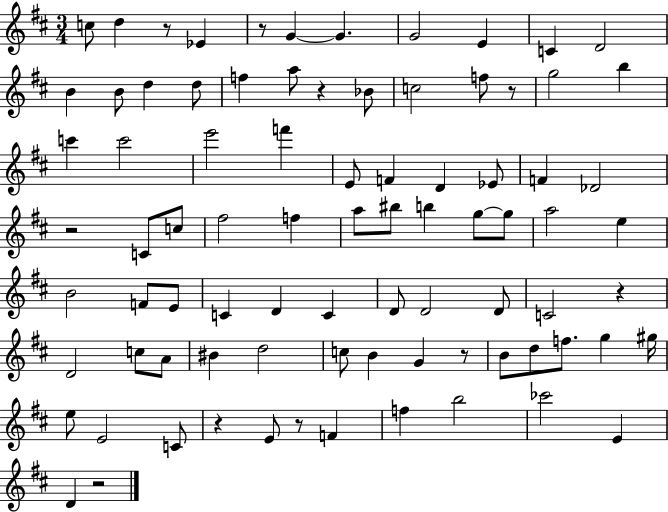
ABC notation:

X:1
T:
M:3/4
L:1/8
K:D
=c d2 z _E2 | z G2- G3 | G4 E2 | =C2 D4 |
B2 B d2 d | =f2 a z2 _B | =c4 =f z | g4 b2 |
=c'2 =c'4 | e'4 =f'2 | E =F2 D2 _E | =F2 _D4 |
z4 =C =c | f4 =f2 | a ^b =b2 g- g | a4 e2 |
B4 =F E | =C2 D2 =C2 | D D4 D | =C4 z2 |
D4 =c A | ^B2 d4 | =c B2 G2 z | B d =f3/2 g2 ^g/2 |
e E4 =C | z2 E z =F2 | =f2 b4 | _c'4 E2 |
D2 z4 |]